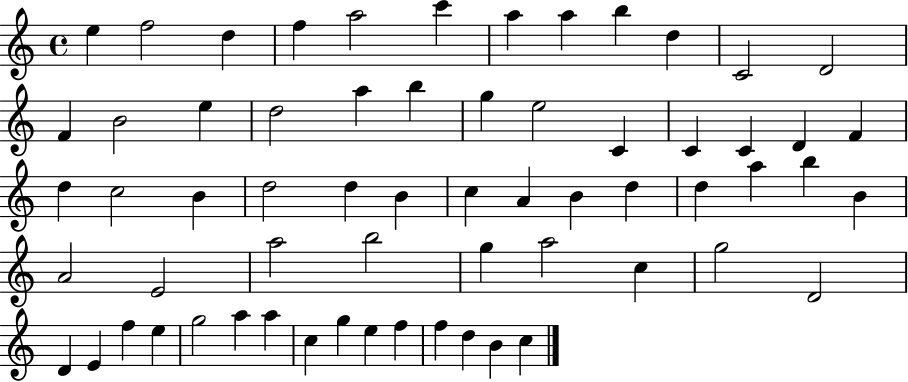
{
  \clef treble
  \time 4/4
  \defaultTimeSignature
  \key c \major
  e''4 f''2 d''4 | f''4 a''2 c'''4 | a''4 a''4 b''4 d''4 | c'2 d'2 | \break f'4 b'2 e''4 | d''2 a''4 b''4 | g''4 e''2 c'4 | c'4 c'4 d'4 f'4 | \break d''4 c''2 b'4 | d''2 d''4 b'4 | c''4 a'4 b'4 d''4 | d''4 a''4 b''4 b'4 | \break a'2 e'2 | a''2 b''2 | g''4 a''2 c''4 | g''2 d'2 | \break d'4 e'4 f''4 e''4 | g''2 a''4 a''4 | c''4 g''4 e''4 f''4 | f''4 d''4 b'4 c''4 | \break \bar "|."
}